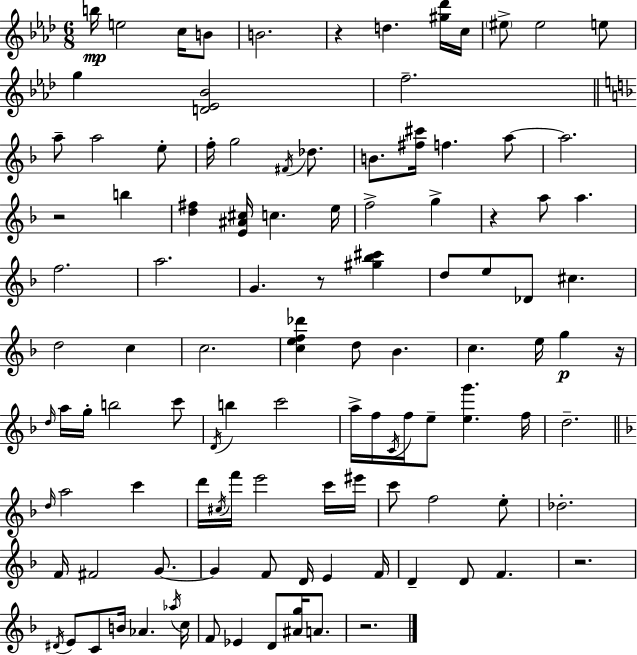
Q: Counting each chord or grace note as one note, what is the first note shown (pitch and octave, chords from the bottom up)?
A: B5